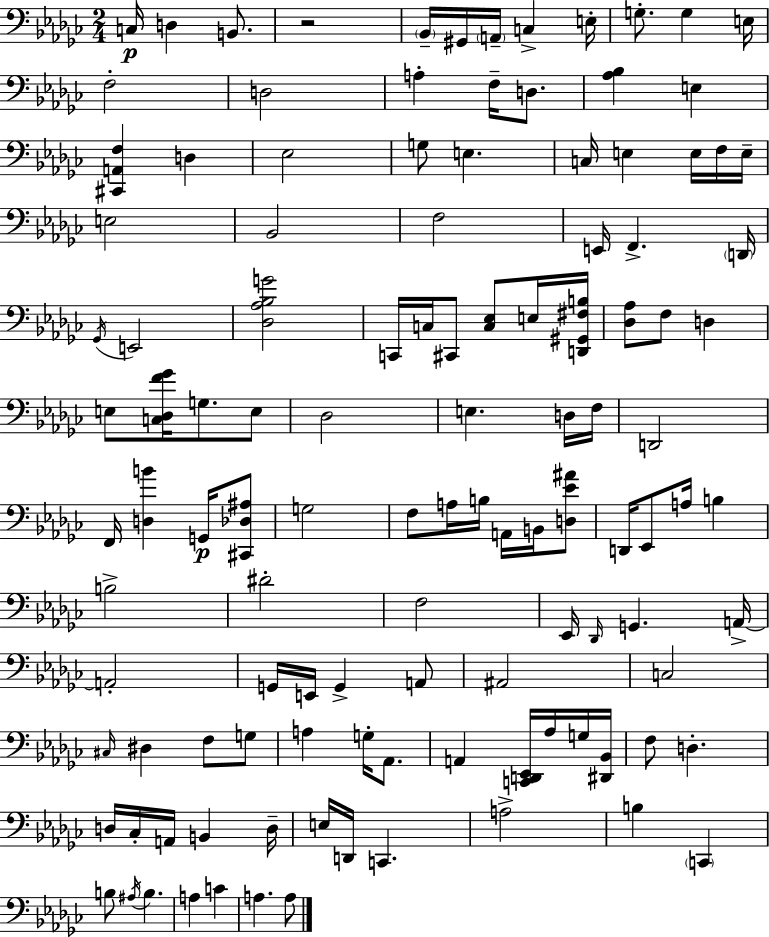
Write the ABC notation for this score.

X:1
T:
M:2/4
L:1/8
K:Ebm clef=bass
!p!=C,/2 =D,2 =B,,3/2 | z4 | !tenuto!B,,/2 ^G,,/2 !tenuto!=A,,/2 !accent!=C,2 .=E,/2 | .=G,3/2 =G,2 =E,/2 |
.F,4 | =D,4 | .=A,2 !tenuto!F,/2 =D,3/2 | [A,B,]2 =E,2 |
[^C,,=A,,F,]2 =D,2 | E,4 | =G, =E,3 | =C,/2 =E,2 =E,/2 F,/2 !tenuto!=E,/2 |
=E,4 | B,,4 | F,4 | =E,,/2 !accent!F,,3 =D,,/2 |
{/G,,/2} =E,,4 | [D,A,B,=G]4 | =C,,/2 =C,/2 ^C,, [=C,E,] =E,/2 [=D,,^G,,^F,=B,]/2 | [D,A,] F, =D,2 |
=E, [=C,D,FG]/2 =G,3/2 =E, | D,4 | =E,3 =D,/2 F,/2 | =D,,4 |
F,,/2 [=D,=B]2 !p!=G,,/2 [^C,,_D,^A,] | =G,4 | F, =A,/2 =B,/2 =A,,/2 =B,,/2 [=D,E^A] | =D,,/2 E,, =A,/2 =B,2 |
!accent!=B,4 | .^D4 | F,4 | E,,/2 {D,,/2} =G,,3 !accent!=A,,/2- |
.=A,,4 | =G,,/2 =E,,/2 !accent!=G,,2 =A,, | ^A,,4 | =C,4 |
{^C,/2} ^D,2 F, =G, | =A,2 .=G,/2 _A,,3/2 | =A,,2 [=C,,=D,,E,,]/2 _A,/2 =G,/2 [^D,,B,,]/2 | F, .=D,3 |
=D,/2 .C,/2 =A,,/2 =B,,2 !tenuto!=D,/2 | =E,/2 =D,,/2 =C,,3 | !accent!=A,4 | =B,2 =C,,2 |
=B, {/^A,/2} =B,3 | =A,2 =C2 | =A,3 =A, |]